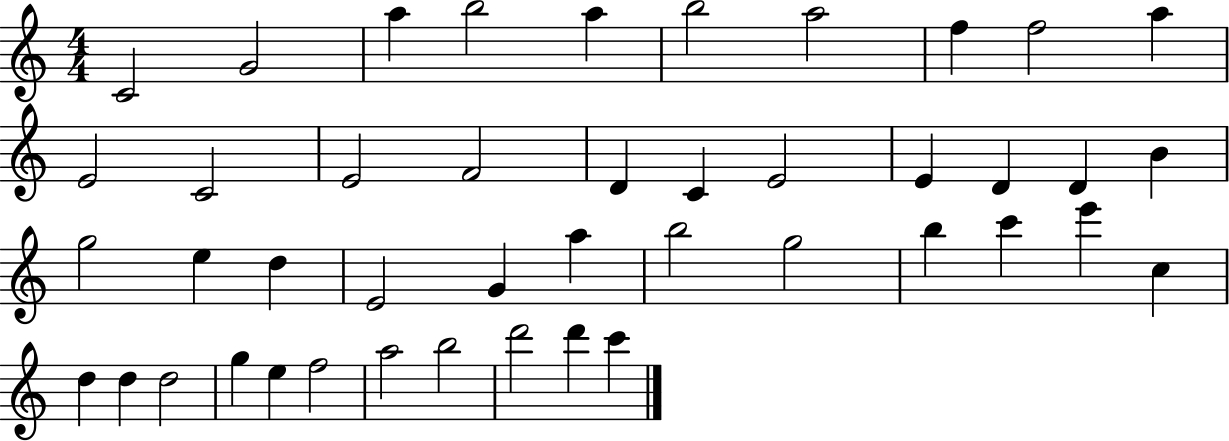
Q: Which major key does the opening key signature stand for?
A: C major